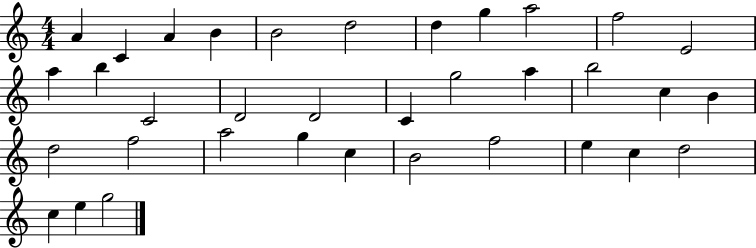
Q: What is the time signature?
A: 4/4